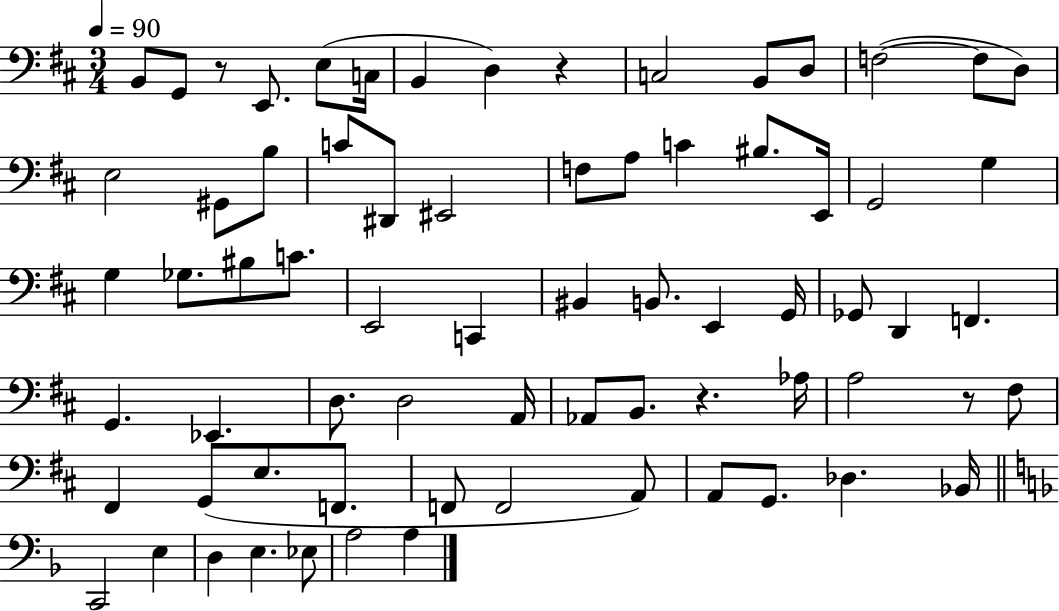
{
  \clef bass
  \numericTimeSignature
  \time 3/4
  \key d \major
  \tempo 4 = 90
  b,8 g,8 r8 e,8. e8( c16 | b,4 d4) r4 | c2 b,8 d8 | f2~( f8 d8) | \break e2 gis,8 b8 | c'8 dis,8 eis,2 | f8 a8 c'4 bis8. e,16 | g,2 g4 | \break g4 ges8. bis8 c'8. | e,2 c,4 | bis,4 b,8. e,4 g,16 | ges,8 d,4 f,4. | \break g,4. ees,4. | d8. d2 a,16 | aes,8 b,8. r4. aes16 | a2 r8 fis8 | \break fis,4 g,8( e8. f,8. | f,8 f,2 a,8) | a,8 g,8. des4. bes,16 | \bar "||" \break \key d \minor c,2 e4 | d4 e4. ees8 | a2 a4 | \bar "|."
}